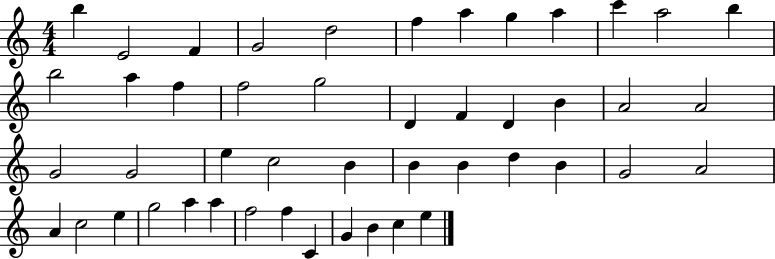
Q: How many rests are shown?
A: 0